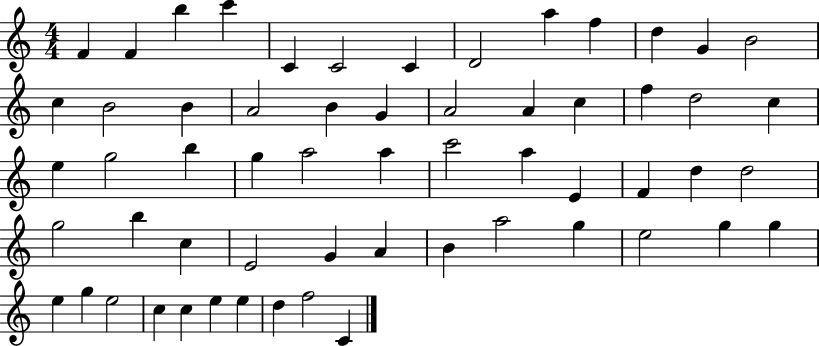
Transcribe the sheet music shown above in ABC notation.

X:1
T:
M:4/4
L:1/8
K:C
F2 F2 b2 c'2 | C2 C4 C2 | D4 a2 f2 | d2 G2 B4 |
c2 B4 B2 | A4 B2 G2 | A4 A2 c2 | f2 d4 c2 |
e2 g4 b2 | g2 a4 a2 | c'4 a2 E2 | F2 d2 d4 |
g4 b2 c2 | E4 G2 A2 | B2 a4 g2 | e4 g2 g2 |
e2 g2 e4 | c2 c2 e2 e2 | d2 f4 C2 |]